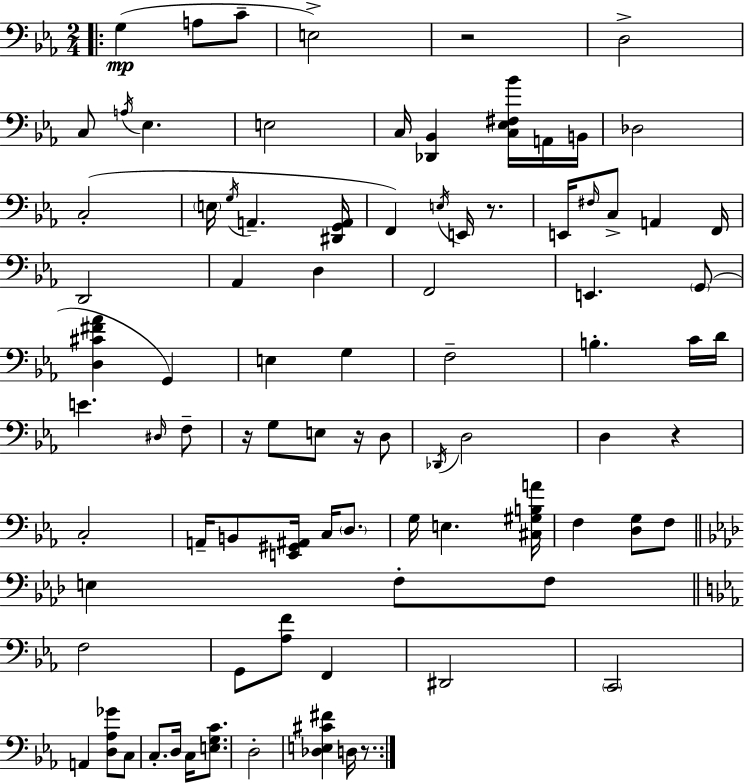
{
  \clef bass
  \numericTimeSignature
  \time 2/4
  \key ees \major
  \repeat volta 2 { \bar ".|:" g4(\mp a8 c'8-- | e2->) | r2 | d2-> | \break c8 \acciaccatura { a16 } ees4. | e2 | c16 <des, bes,>4 <c ees fis bes'>16 a,16 b,16 | des2 | \break c2-.( | \parenthesize e16 \acciaccatura { g16 } a,4.-- <dis, g, a,>16 | f,4) \acciaccatura { e16 } e,16 r8. | e,16 \grace { fis16 } c8-> a,4 f,16 | \break d,2 | aes,4 d4 | f,2 | e,4. \parenthesize g,8( | \break <d cis' fis' aes'>4 g,4) | e4 g4 | f2-- | b4.-. c'16 d'16 | \break e'4. \grace { dis16 } f8-- | r16 g8 e8 r16 d8 | \acciaccatura { des,16 } d2 | d4 r4 | \break c2-. | a,16-- b,8 <e, gis, ais,>16 c16 \parenthesize d8. | g16 e4. <cis gis b a'>16 | f4 <d g>8 f8 | \break \bar "||" \break \key f \minor e4 f8-. f8 | \bar "||" \break \key c \minor f2 | g,8 <aes f'>8 f,4 | dis,2 | \parenthesize c,2 | \break a,4 <d aes ges'>8 c8 | c8.-. d16 c16 <e g c'>8. | d2-. | <des e cis' fis'>4 d16 r8. | \break }
}